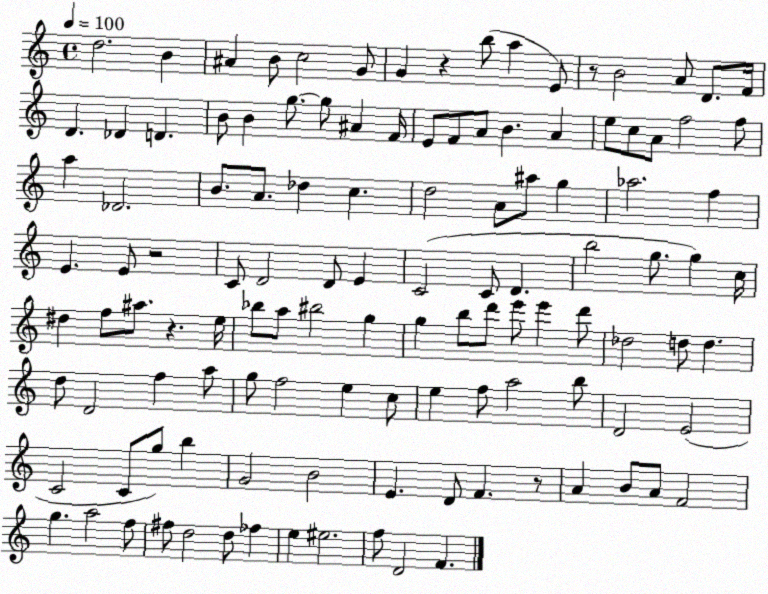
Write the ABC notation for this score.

X:1
T:
M:C
L:1/8
Q:1/4=100
K:C
d6 B2 | ^A2 B c4 G | G2 z2 (b a2 E) | z B4 A D3/2 F/2 |
D3 _D2 =D3 | B B2 g3/2- g ^A2 F/2 | E F A B3 A2 | e c A f4 f |
a2 _D6 | B3/2 A3/2 _d2 c3 | d4 A ^a g2 | _a6 f2 |
E3 E z4 | C D4 D E2 | (C4 C D3 | b4 g3/2 g2) c/2 |
^d2 f ^a3/2 z3 e/2 | _b a ^b4 g2 | g2 b d' e' e'2 d' | _d4 =d =d3 |
d D4 f2 a | g f4 e2 c | e2 f a4 b | D4 (E4 |
C4 C g) b2 | G4 B4 | E3 D F3 z | A2 B A F4 |
g3 a4 f | ^f d4 d _f2 | e2 ^e6 | f D4 F3 |]